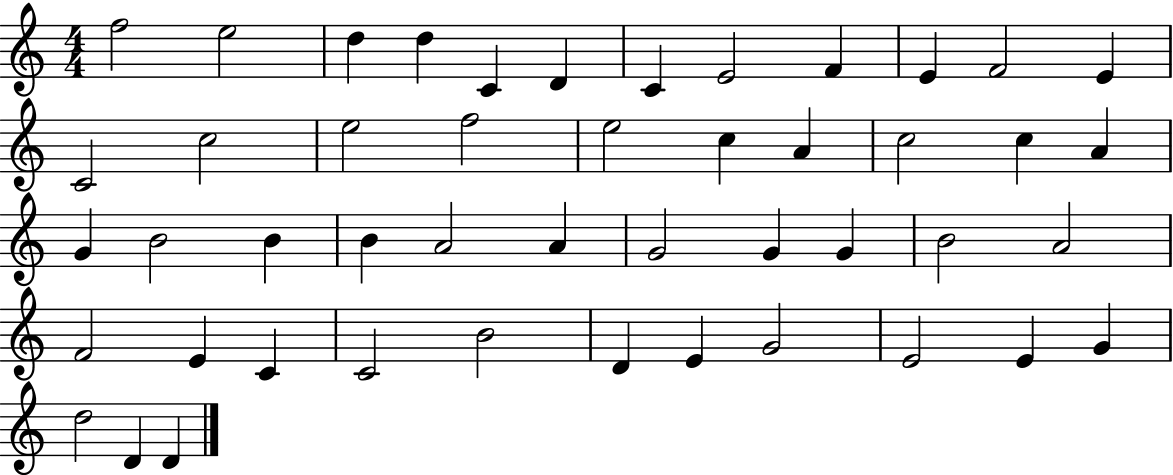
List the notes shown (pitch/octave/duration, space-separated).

F5/h E5/h D5/q D5/q C4/q D4/q C4/q E4/h F4/q E4/q F4/h E4/q C4/h C5/h E5/h F5/h E5/h C5/q A4/q C5/h C5/q A4/q G4/q B4/h B4/q B4/q A4/h A4/q G4/h G4/q G4/q B4/h A4/h F4/h E4/q C4/q C4/h B4/h D4/q E4/q G4/h E4/h E4/q G4/q D5/h D4/q D4/q